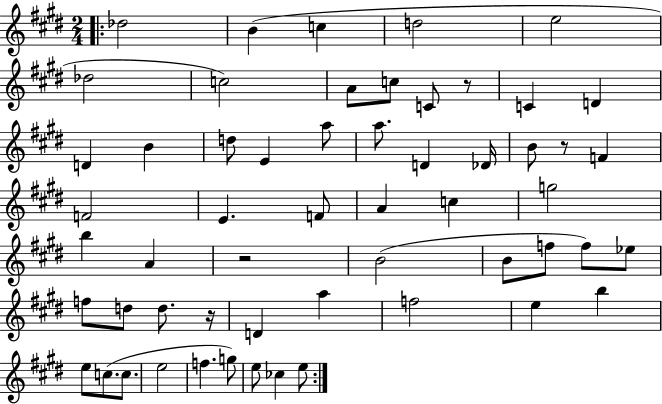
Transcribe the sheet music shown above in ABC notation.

X:1
T:
M:2/4
L:1/8
K:E
|: _d4 | (B2 =c2 | =d4 | e4 |
_d4 | =c4) | A =c =C z | =C2 =D2 |
=D2 B2 | =d E2 a | a3/2 =D2 _D/2 | B z =F2 |
=F4 | E3 =F | A2 =c2 | =g4 |
b2 A2 | z4 | (B4 | B =f =f) _e |
=f =d =d3/2 z/2 | =D2 a2 | =f4 | e2 b2 |
e (=c3/2 =c3/2 | e4 | =f3 =g) | e _c2 e :|